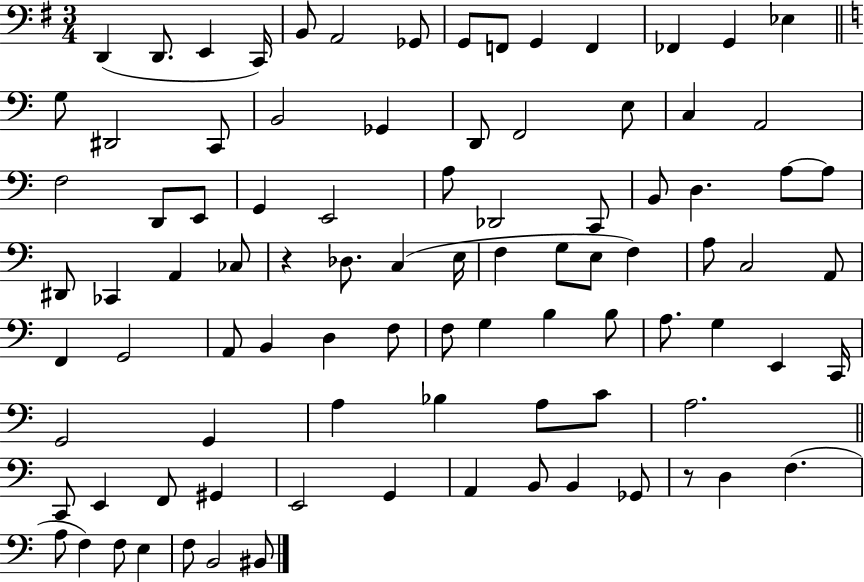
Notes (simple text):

D2/q D2/e. E2/q C2/s B2/e A2/h Gb2/e G2/e F2/e G2/q F2/q Fb2/q G2/q Eb3/q G3/e D#2/h C2/e B2/h Gb2/q D2/e F2/h E3/e C3/q A2/h F3/h D2/e E2/e G2/q E2/h A3/e Db2/h C2/e B2/e D3/q. A3/e A3/e D#2/e Cb2/q A2/q Cb3/e R/q Db3/e. C3/q E3/s F3/q G3/e E3/e F3/q A3/e C3/h A2/e F2/q G2/h A2/e B2/q D3/q F3/e F3/e G3/q B3/q B3/e A3/e. G3/q E2/q C2/s G2/h G2/q A3/q Bb3/q A3/e C4/e A3/h. C2/e E2/q F2/e G#2/q E2/h G2/q A2/q B2/e B2/q Gb2/e R/e D3/q F3/q. A3/e F3/q F3/e E3/q F3/e B2/h B#2/e